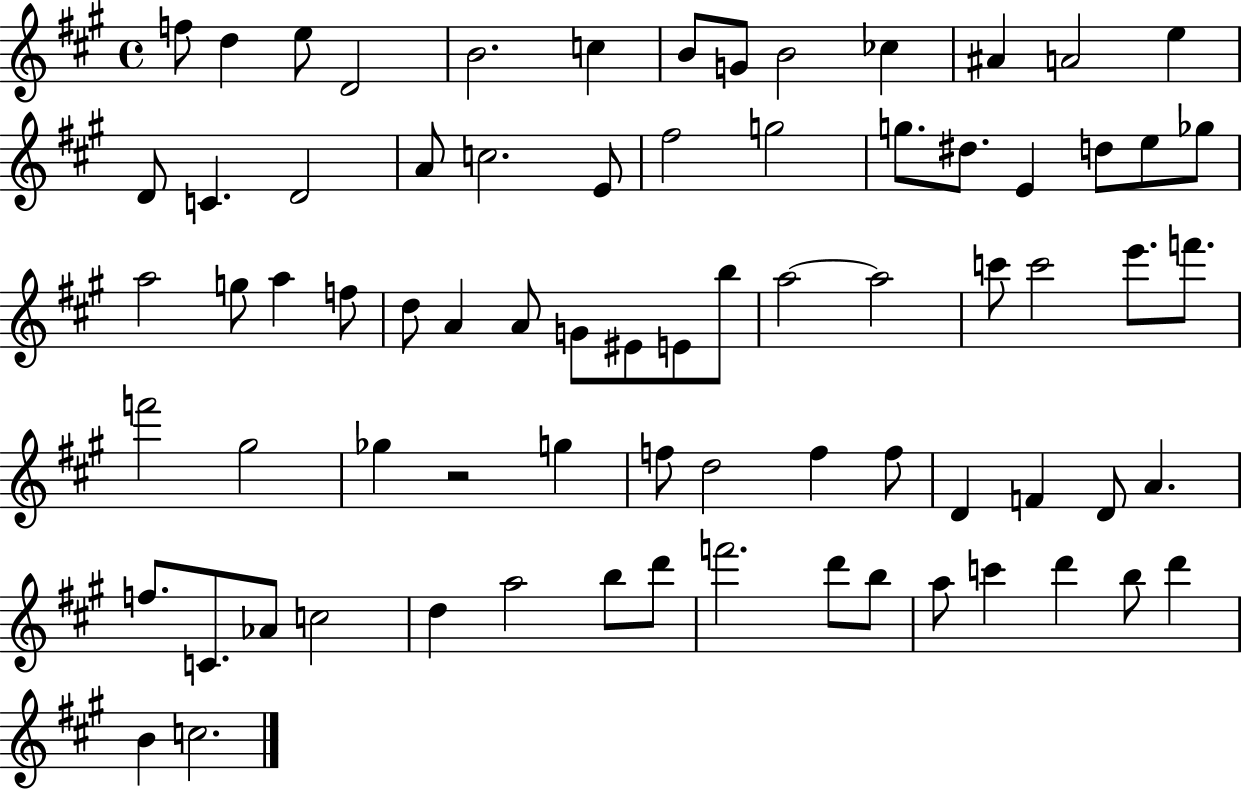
{
  \clef treble
  \time 4/4
  \defaultTimeSignature
  \key a \major
  f''8 d''4 e''8 d'2 | b'2. c''4 | b'8 g'8 b'2 ces''4 | ais'4 a'2 e''4 | \break d'8 c'4. d'2 | a'8 c''2. e'8 | fis''2 g''2 | g''8. dis''8. e'4 d''8 e''8 ges''8 | \break a''2 g''8 a''4 f''8 | d''8 a'4 a'8 g'8 eis'8 e'8 b''8 | a''2~ a''2 | c'''8 c'''2 e'''8. f'''8. | \break f'''2 gis''2 | ges''4 r2 g''4 | f''8 d''2 f''4 f''8 | d'4 f'4 d'8 a'4. | \break f''8. c'8. aes'8 c''2 | d''4 a''2 b''8 d'''8 | f'''2. d'''8 b''8 | a''8 c'''4 d'''4 b''8 d'''4 | \break b'4 c''2. | \bar "|."
}